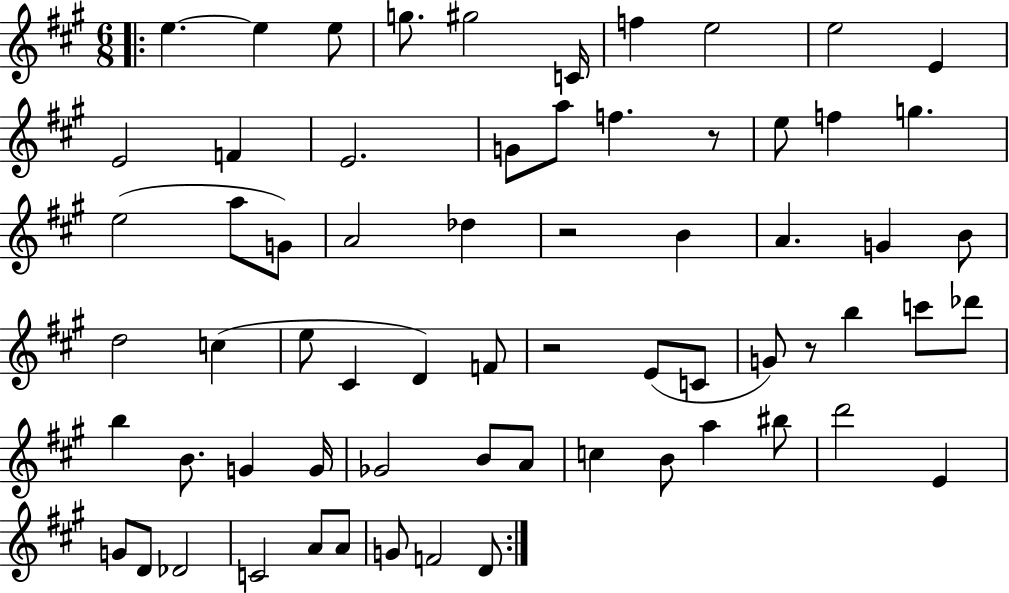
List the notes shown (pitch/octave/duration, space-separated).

E5/q. E5/q E5/e G5/e. G#5/h C4/s F5/q E5/h E5/h E4/q E4/h F4/q E4/h. G4/e A5/e F5/q. R/e E5/e F5/q G5/q. E5/h A5/e G4/e A4/h Db5/q R/h B4/q A4/q. G4/q B4/e D5/h C5/q E5/e C#4/q D4/q F4/e R/h E4/e C4/e G4/e R/e B5/q C6/e Db6/e B5/q B4/e. G4/q G4/s Gb4/h B4/e A4/e C5/q B4/e A5/q B#5/e D6/h E4/q G4/e D4/e Db4/h C4/h A4/e A4/e G4/e F4/h D4/e